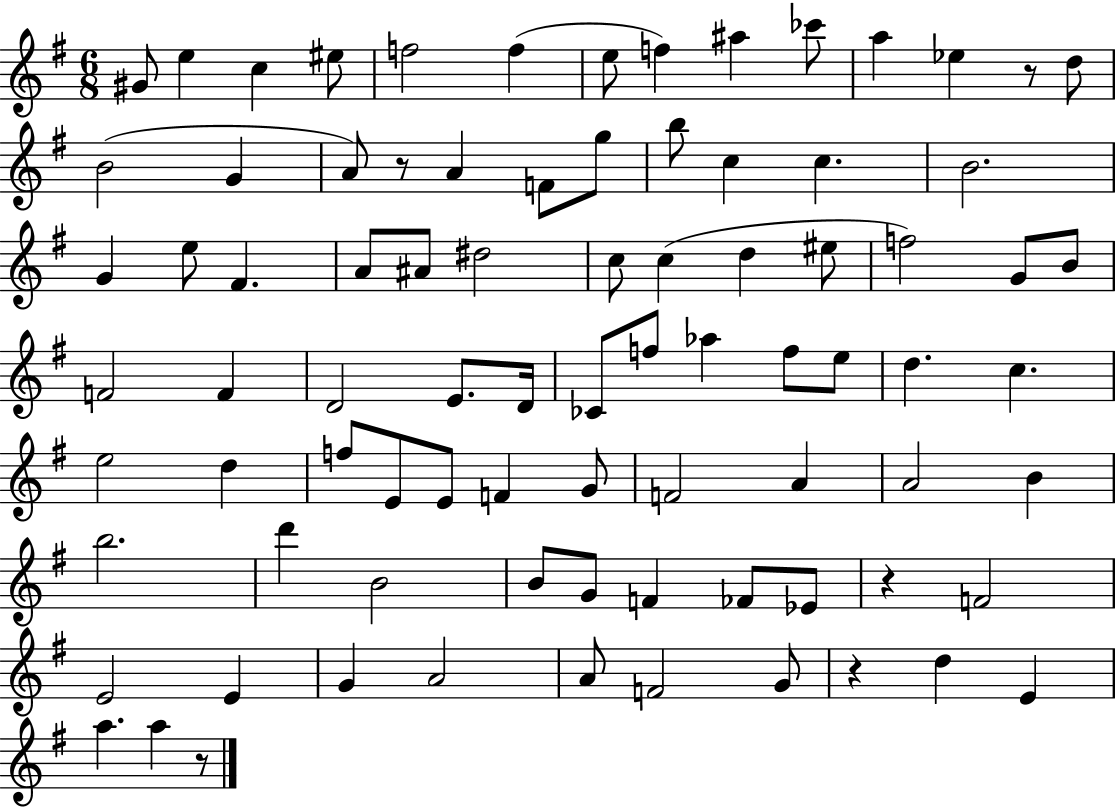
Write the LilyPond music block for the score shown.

{
  \clef treble
  \numericTimeSignature
  \time 6/8
  \key g \major
  gis'8 e''4 c''4 eis''8 | f''2 f''4( | e''8 f''4) ais''4 ces'''8 | a''4 ees''4 r8 d''8 | \break b'2( g'4 | a'8) r8 a'4 f'8 g''8 | b''8 c''4 c''4. | b'2. | \break g'4 e''8 fis'4. | a'8 ais'8 dis''2 | c''8 c''4( d''4 eis''8 | f''2) g'8 b'8 | \break f'2 f'4 | d'2 e'8. d'16 | ces'8 f''8 aes''4 f''8 e''8 | d''4. c''4. | \break e''2 d''4 | f''8 e'8 e'8 f'4 g'8 | f'2 a'4 | a'2 b'4 | \break b''2. | d'''4 b'2 | b'8 g'8 f'4 fes'8 ees'8 | r4 f'2 | \break e'2 e'4 | g'4 a'2 | a'8 f'2 g'8 | r4 d''4 e'4 | \break a''4. a''4 r8 | \bar "|."
}